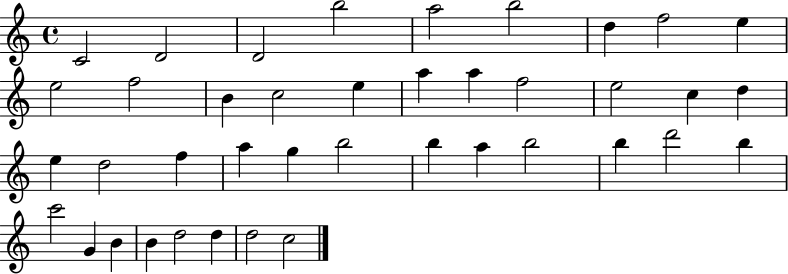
{
  \clef treble
  \time 4/4
  \defaultTimeSignature
  \key c \major
  c'2 d'2 | d'2 b''2 | a''2 b''2 | d''4 f''2 e''4 | \break e''2 f''2 | b'4 c''2 e''4 | a''4 a''4 f''2 | e''2 c''4 d''4 | \break e''4 d''2 f''4 | a''4 g''4 b''2 | b''4 a''4 b''2 | b''4 d'''2 b''4 | \break c'''2 g'4 b'4 | b'4 d''2 d''4 | d''2 c''2 | \bar "|."
}